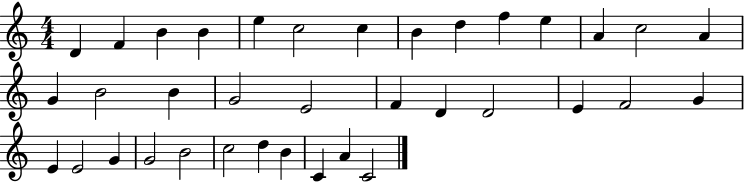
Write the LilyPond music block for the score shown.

{
  \clef treble
  \numericTimeSignature
  \time 4/4
  \key c \major
  d'4 f'4 b'4 b'4 | e''4 c''2 c''4 | b'4 d''4 f''4 e''4 | a'4 c''2 a'4 | \break g'4 b'2 b'4 | g'2 e'2 | f'4 d'4 d'2 | e'4 f'2 g'4 | \break e'4 e'2 g'4 | g'2 b'2 | c''2 d''4 b'4 | c'4 a'4 c'2 | \break \bar "|."
}